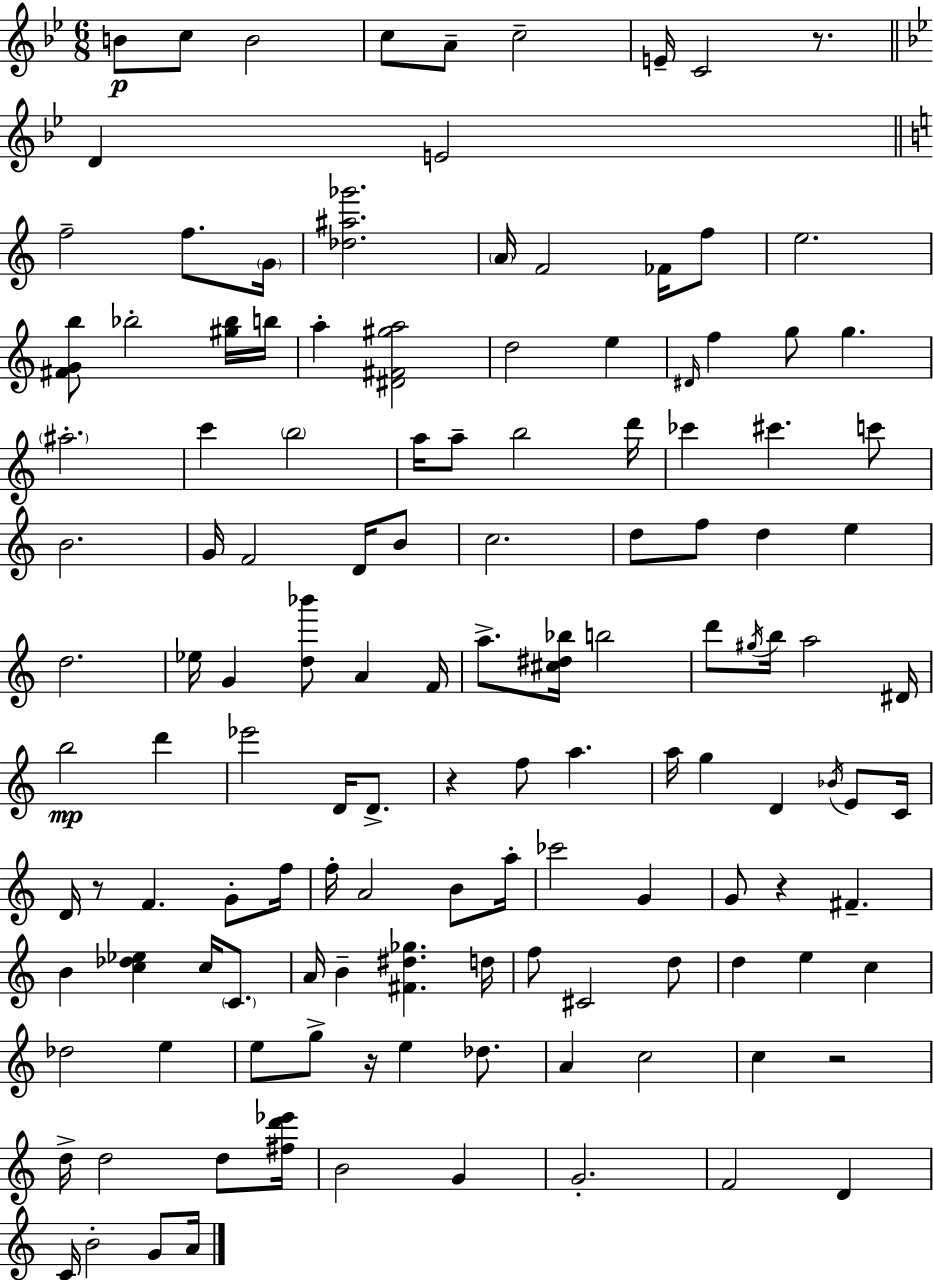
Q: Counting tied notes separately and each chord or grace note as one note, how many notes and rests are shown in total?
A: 132